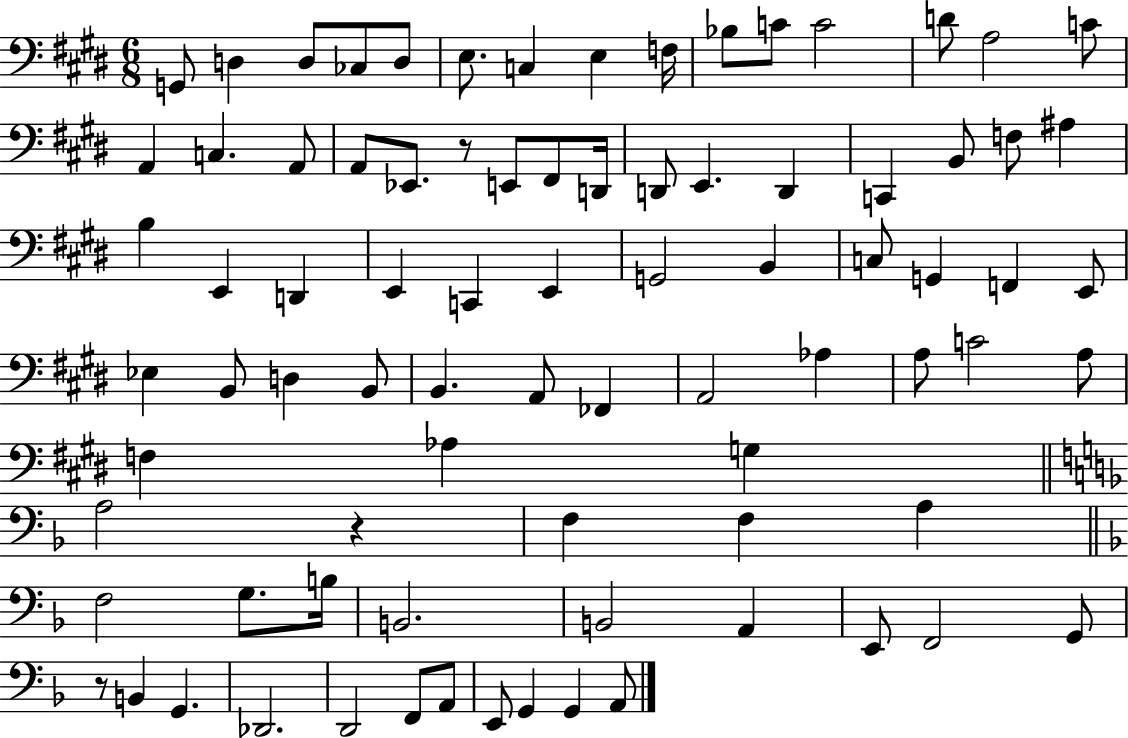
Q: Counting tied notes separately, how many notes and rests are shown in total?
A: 83